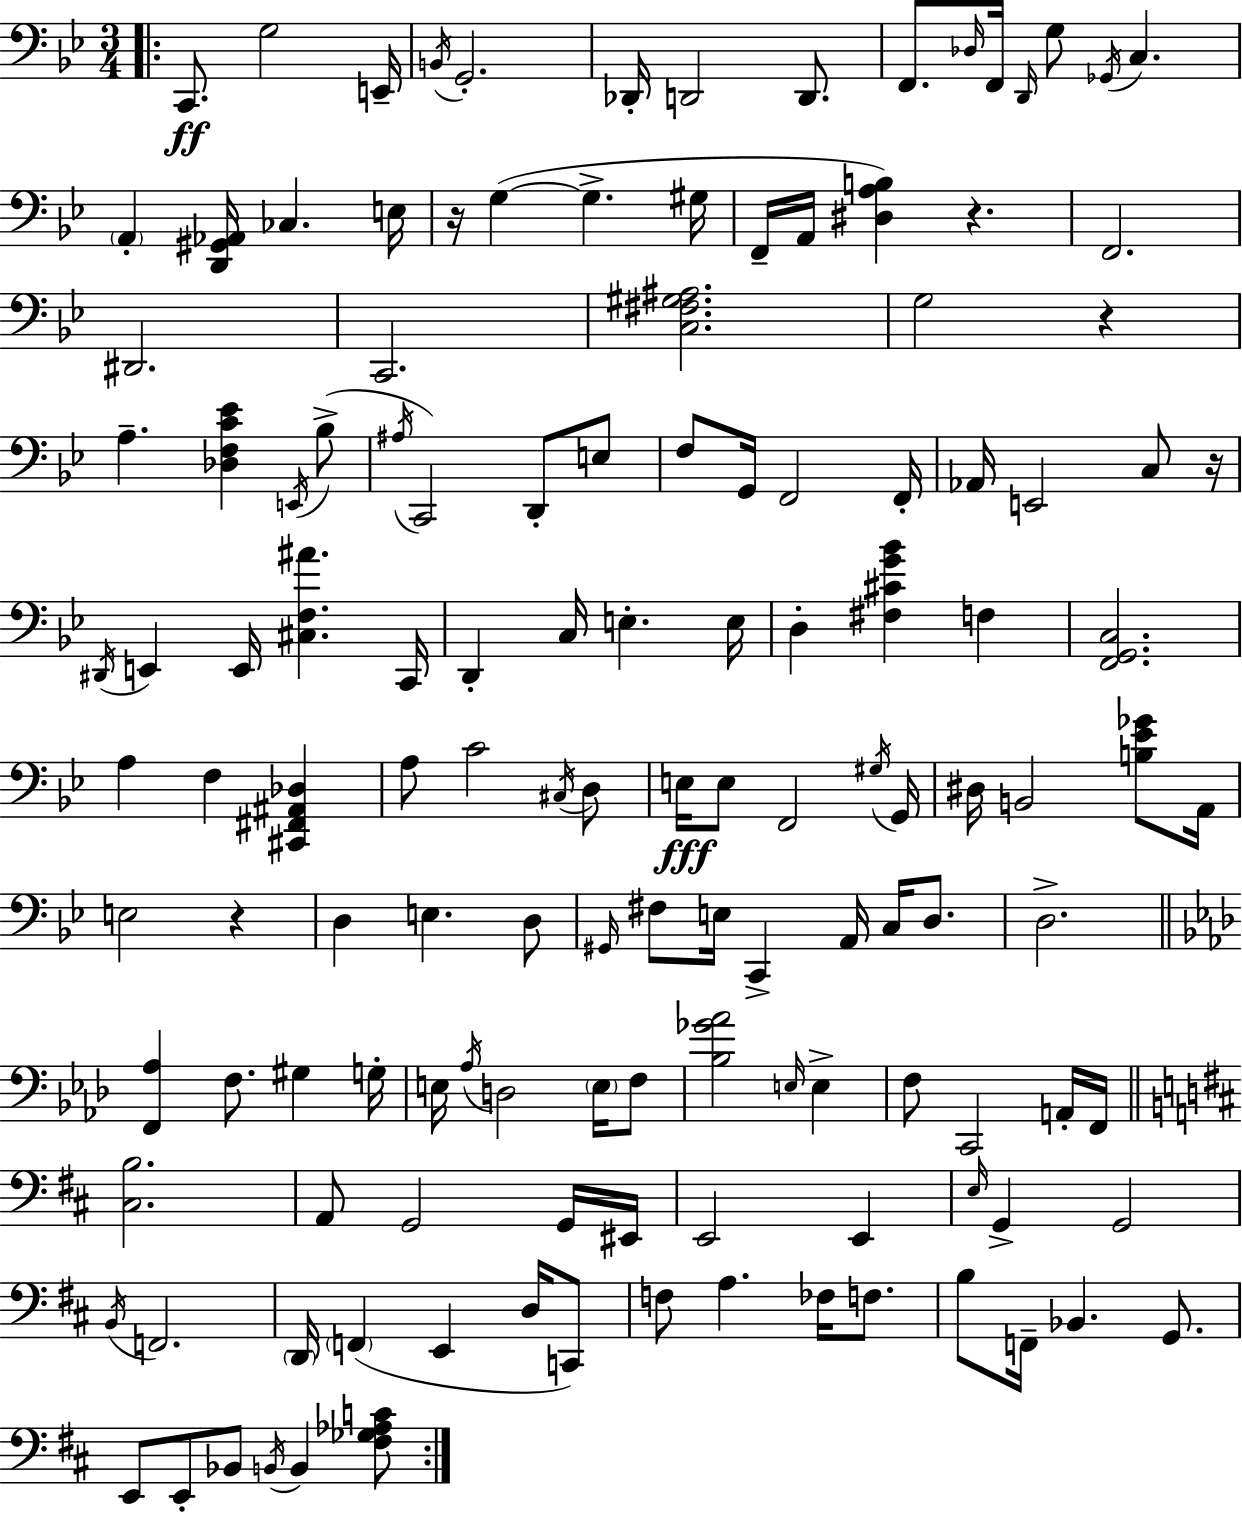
{
  \clef bass
  \numericTimeSignature
  \time 3/4
  \key bes \major
  \repeat volta 2 { \bar ".|:" c,8.\ff g2 e,16-- | \acciaccatura { b,16 } g,2.-. | des,16-. d,2 d,8. | f,8. \grace { des16 } f,16 \grace { d,16 } g8 \acciaccatura { ges,16 } c4. | \break \parenthesize a,4-. <d, gis, aes,>16 ces4. e16 | r16 g4~( g4.-> gis16 | f,16-- a,16 <dis a b>4) r4. | f,2. | \break dis,2. | c,2. | <c fis gis ais>2. | g2 r4 | \break a4.-- <des f c' ees'>4 \acciaccatura { e,16 }( bes8-> | \acciaccatura { ais16 } c,2) d,8-. e8 | f8 g,16 f,2 f,16-. | aes,16 e,2 c8 r16 | \break \acciaccatura { dis,16 } e,4 e,16 <cis f ais'>4. c,16 | d,4-. c16 e4.-. e16 | d4-. <fis cis' g' bes'>4 f4 | <f, g, c>2. | \break a4 f4 <cis, fis, ais, des>4 | a8 c'2 \acciaccatura { cis16 } d8 | e16\fff e8 f,2 \acciaccatura { gis16 } g,16 | dis16 b,2 <b ees' ges'>8 a,16 | \break e2 r4 | d4 e4. d8 | \grace { gis,16 } fis8 e16 c,4-> a,16 c16 d8. | d2.-> | \break \bar "||" \break \key aes \major <f, aes>4 f8. gis4 g16-. | e16 \acciaccatura { aes16 } d2 \parenthesize e16 f8 | <bes ges' aes'>2 \grace { e16 } e4-> | f8 c,2 a,16-. f,16 | \break \bar "||" \break \key b \minor <cis b>2. | a,8 g,2 g,16 eis,16 | e,2 e,4 | \grace { e16 } g,4-> g,2 | \break \acciaccatura { b,16 } f,2. | \parenthesize d,16 \parenthesize f,4( e,4 d16 c,8) | f8 a4. fes16 f8. | b8 f,16-- bes,4. g,8. | \break e,8 e,8-. bes,8 \acciaccatura { b,16 } b,4 <fis ges aes c'>8 | }
}